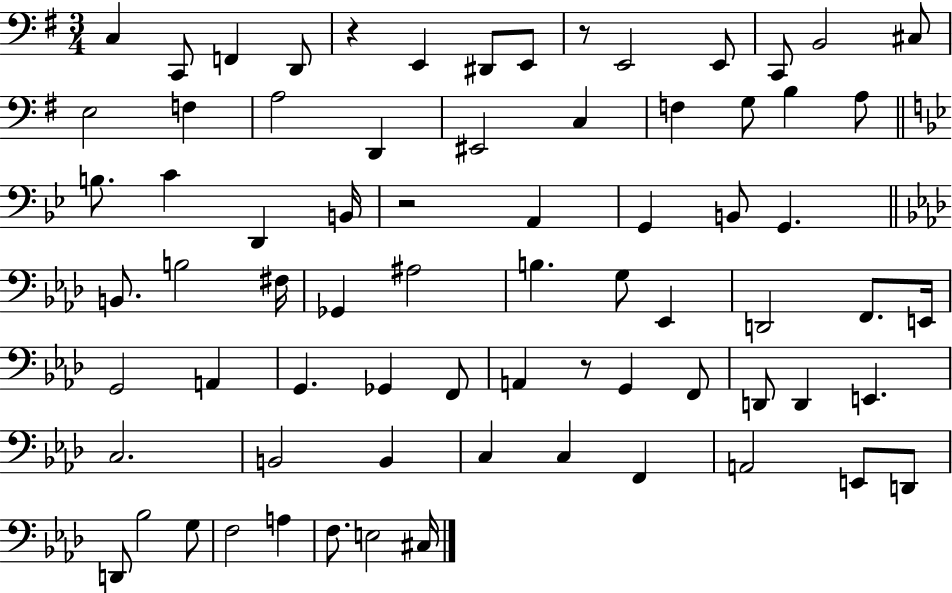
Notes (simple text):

C3/q C2/e F2/q D2/e R/q E2/q D#2/e E2/e R/e E2/h E2/e C2/e B2/h C#3/e E3/h F3/q A3/h D2/q E#2/h C3/q F3/q G3/e B3/q A3/e B3/e. C4/q D2/q B2/s R/h A2/q G2/q B2/e G2/q. B2/e. B3/h F#3/s Gb2/q A#3/h B3/q. G3/e Eb2/q D2/h F2/e. E2/s G2/h A2/q G2/q. Gb2/q F2/e A2/q R/e G2/q F2/e D2/e D2/q E2/q. C3/h. B2/h B2/q C3/q C3/q F2/q A2/h E2/e D2/e D2/e Bb3/h G3/e F3/h A3/q F3/e. E3/h C#3/s